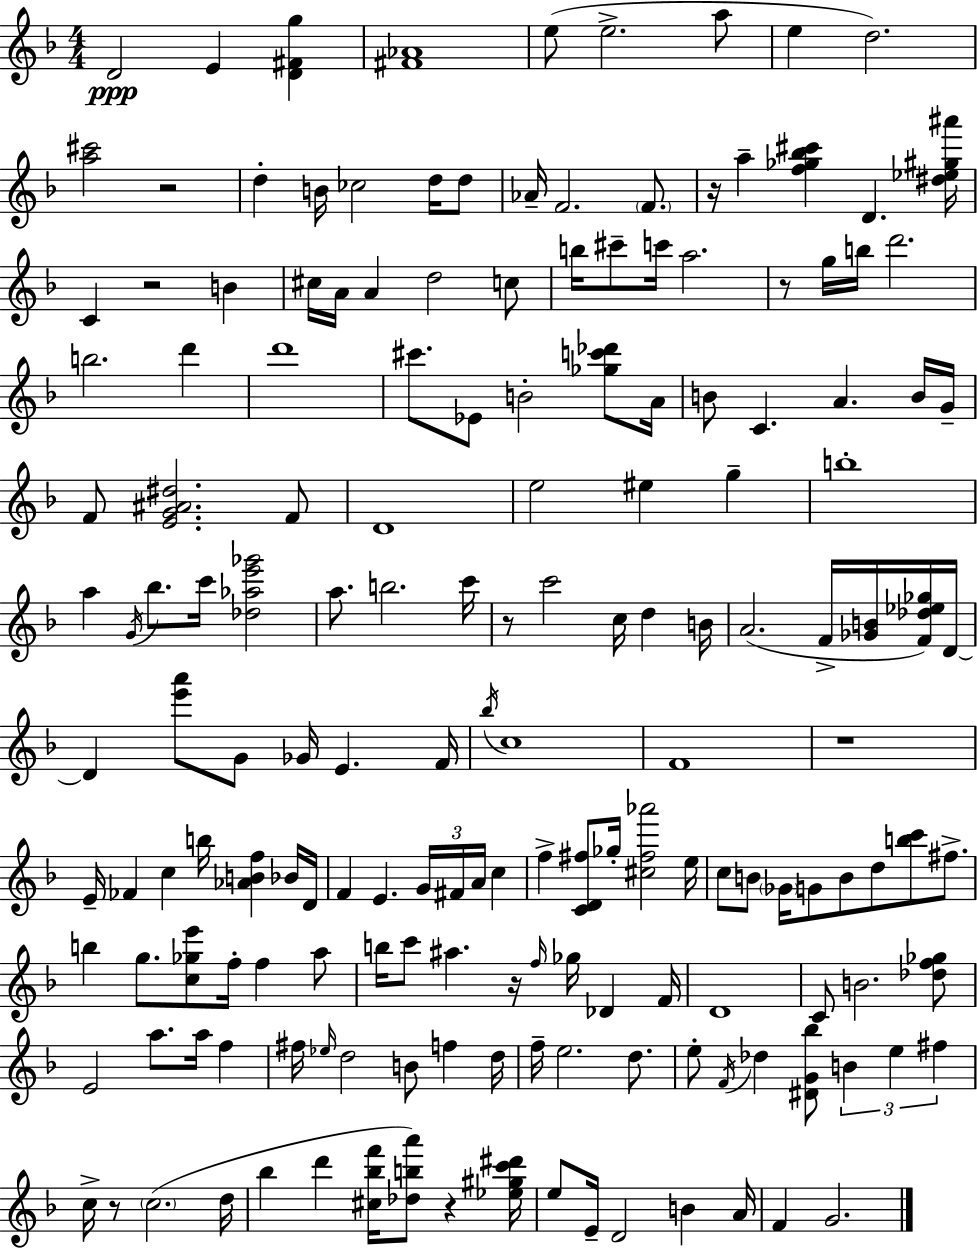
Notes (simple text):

D4/h E4/q [D4,F#4,G5]/q [F#4,Ab4]/w E5/e E5/h. A5/e E5/q D5/h. [A5,C#6]/h R/h D5/q B4/s Cb5/h D5/s D5/e Ab4/s F4/h. F4/e. R/s A5/q [F5,Gb5,Bb5,C#6]/q D4/q. [D#5,Eb5,G#5,A#6]/s C4/q R/h B4/q C#5/s A4/s A4/q D5/h C5/e B5/s C#6/e C6/s A5/h. R/e G5/s B5/s D6/h. B5/h. D6/q D6/w C#6/e. Eb4/e B4/h [Gb5,C6,Db6]/e A4/s B4/e C4/q. A4/q. B4/s G4/s F4/e [E4,G4,A#4,D#5]/h. F4/e D4/w E5/h E#5/q G5/q B5/w A5/q {G4/s} Bb5/e. C6/s [Db5,Ab5,E6,Gb6]/h A5/e. B5/h. C6/s R/e C6/h C5/s D5/q B4/s A4/h. F4/s [Gb4,B4]/s [F4,Db5,Eb5,Gb5]/s D4/s D4/q [E6,A6]/e G4/e Gb4/s E4/q. F4/s {Bb5/s} C5/w F4/w R/w E4/s Fb4/q C5/q B5/s [Ab4,B4,F5]/q Bb4/s D4/s F4/q E4/q. 3(G4/s F#4/s A4/s) C5/q F5/q [C4,D4,F#5]/e Gb5/s [C#5,F#5,Ab6]/h E5/s C5/e B4/e Gb4/s G4/e B4/e D5/e [B5,C6]/e F#5/e. B5/q G5/e. [C5,Gb5,E6]/e F5/s F5/q A5/e B5/s C6/e A#5/q. R/s {F5/s} Gb5/s Db4/q F4/s D4/w C4/e B4/h. [Db5,F5,Gb5]/e E4/h A5/e. A5/s F5/q F#5/s {Eb5/s} D5/h B4/e F5/q D5/s F5/s E5/h. D5/e. E5/e {F4/s} Db5/q [D#4,G4,Bb5]/e 3(B4/q E5/q F#5/q) C5/s R/e C5/h. D5/s Bb5/q D6/q [C#5,Bb5,F6]/s [Db5,B5,A6]/e R/q [Eb5,G#5,C6,D#6]/s E5/e E4/s D4/h B4/q A4/s F4/q G4/h.